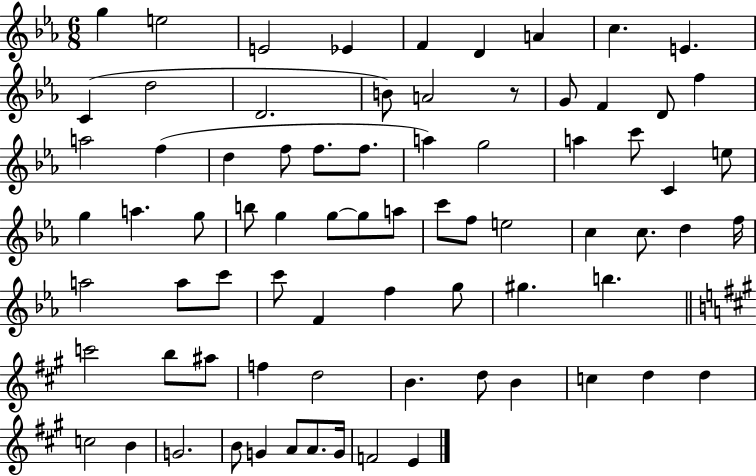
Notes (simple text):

G5/q E5/h E4/h Eb4/q F4/q D4/q A4/q C5/q. E4/q. C4/q D5/h D4/h. B4/e A4/h R/e G4/e F4/q D4/e F5/q A5/h F5/q D5/q F5/e F5/e. F5/e. A5/q G5/h A5/q C6/e C4/q E5/e G5/q A5/q. G5/e B5/e G5/q G5/e G5/e A5/e C6/e F5/e E5/h C5/q C5/e. D5/q F5/s A5/h A5/e C6/e C6/e F4/q F5/q G5/e G#5/q. B5/q. C6/h B5/e A#5/e F5/q D5/h B4/q. D5/e B4/q C5/q D5/q D5/q C5/h B4/q G4/h. B4/e G4/q A4/e A4/e. G4/s F4/h E4/q